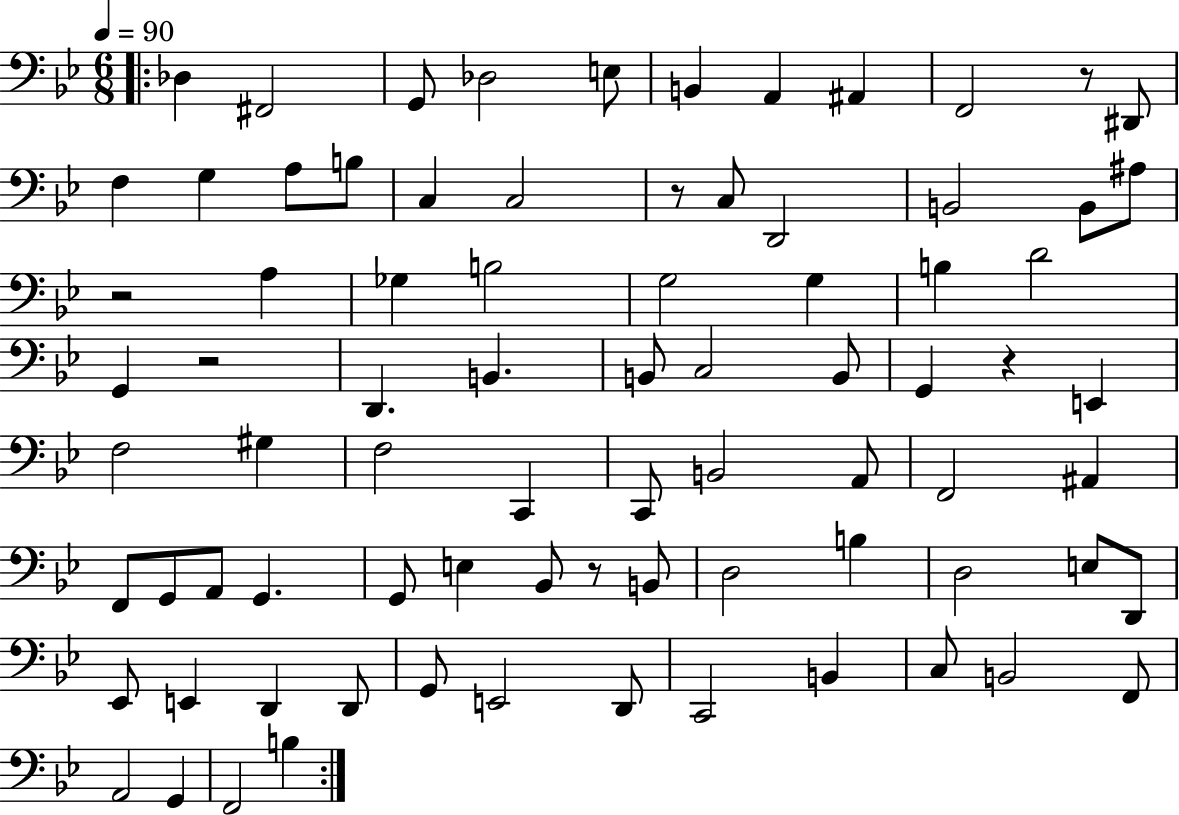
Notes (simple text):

Db3/q F#2/h G2/e Db3/h E3/e B2/q A2/q A#2/q F2/h R/e D#2/e F3/q G3/q A3/e B3/e C3/q C3/h R/e C3/e D2/h B2/h B2/e A#3/e R/h A3/q Gb3/q B3/h G3/h G3/q B3/q D4/h G2/q R/h D2/q. B2/q. B2/e C3/h B2/e G2/q R/q E2/q F3/h G#3/q F3/h C2/q C2/e B2/h A2/e F2/h A#2/q F2/e G2/e A2/e G2/q. G2/e E3/q Bb2/e R/e B2/e D3/h B3/q D3/h E3/e D2/e Eb2/e E2/q D2/q D2/e G2/e E2/h D2/e C2/h B2/q C3/e B2/h F2/e A2/h G2/q F2/h B3/q